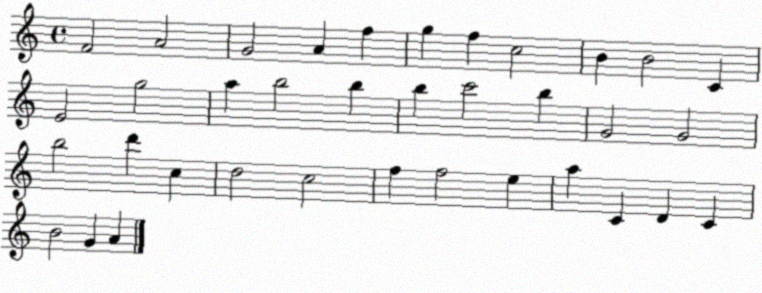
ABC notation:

X:1
T:
M:C
L:1/8
K:C
F4 A4 | G4 A2 f2 | g2 f2 c4 | B2 B4 C2 |
E4 g4 | a2 b4 b2 | b2 c'4 b2 | G4 G4 |
b4 d'2 c2 | d4 c4 | f2 f4 e2 | a2 C2 D2 C2 |
B4 G2 A2 |]